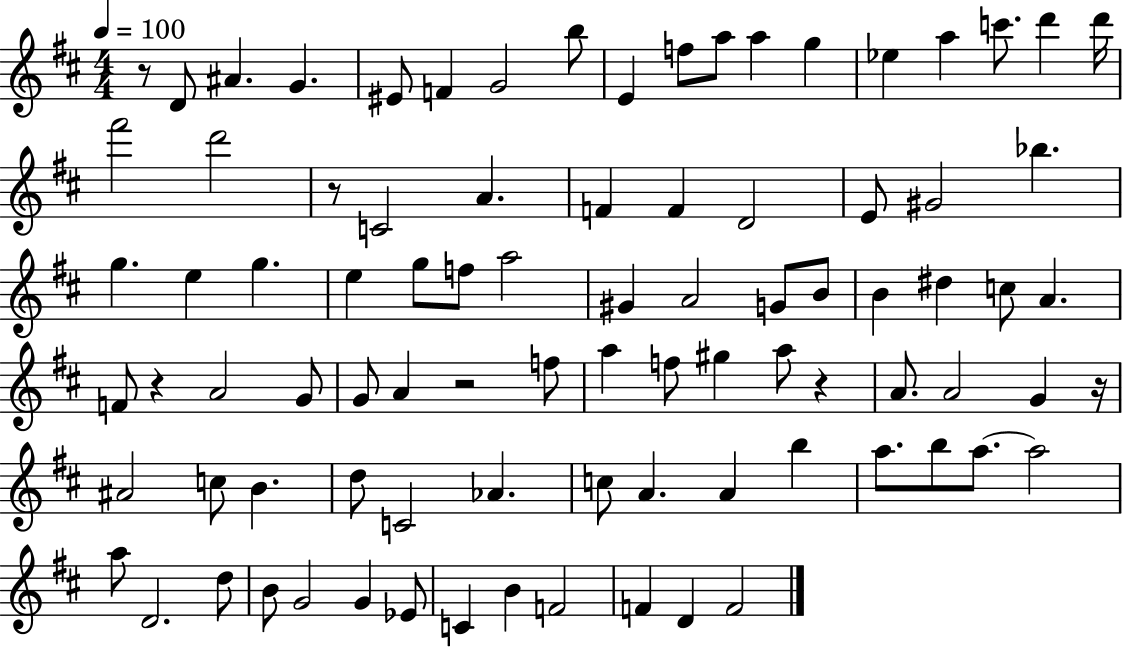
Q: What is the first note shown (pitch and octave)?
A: D4